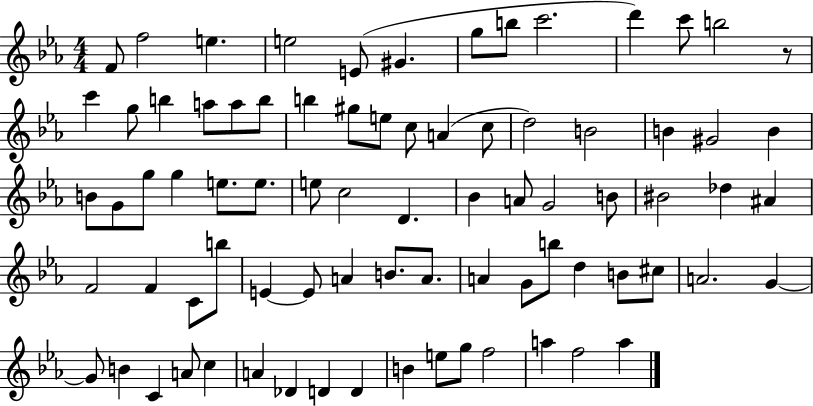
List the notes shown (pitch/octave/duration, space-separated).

F4/e F5/h E5/q. E5/h E4/e G#4/q. G5/e B5/e C6/h. D6/q C6/e B5/h R/e C6/q G5/e B5/q A5/e A5/e B5/e B5/q G#5/e E5/e C5/e A4/q C5/e D5/h B4/h B4/q G#4/h B4/q B4/e G4/e G5/e G5/q E5/e. E5/e. E5/e C5/h D4/q. Bb4/q A4/e G4/h B4/e B#4/h Db5/q A#4/q F4/h F4/q C4/e B5/e E4/q E4/e A4/q B4/e. A4/e. A4/q G4/e B5/e D5/q B4/e C#5/e A4/h. G4/q G4/e B4/q C4/q A4/e C5/q A4/q Db4/q D4/q D4/q B4/q E5/e G5/e F5/h A5/q F5/h A5/q